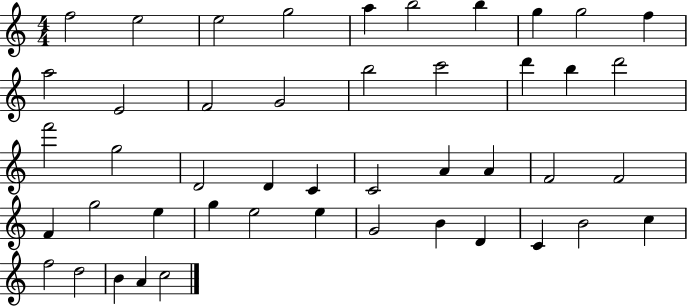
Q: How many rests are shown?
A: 0